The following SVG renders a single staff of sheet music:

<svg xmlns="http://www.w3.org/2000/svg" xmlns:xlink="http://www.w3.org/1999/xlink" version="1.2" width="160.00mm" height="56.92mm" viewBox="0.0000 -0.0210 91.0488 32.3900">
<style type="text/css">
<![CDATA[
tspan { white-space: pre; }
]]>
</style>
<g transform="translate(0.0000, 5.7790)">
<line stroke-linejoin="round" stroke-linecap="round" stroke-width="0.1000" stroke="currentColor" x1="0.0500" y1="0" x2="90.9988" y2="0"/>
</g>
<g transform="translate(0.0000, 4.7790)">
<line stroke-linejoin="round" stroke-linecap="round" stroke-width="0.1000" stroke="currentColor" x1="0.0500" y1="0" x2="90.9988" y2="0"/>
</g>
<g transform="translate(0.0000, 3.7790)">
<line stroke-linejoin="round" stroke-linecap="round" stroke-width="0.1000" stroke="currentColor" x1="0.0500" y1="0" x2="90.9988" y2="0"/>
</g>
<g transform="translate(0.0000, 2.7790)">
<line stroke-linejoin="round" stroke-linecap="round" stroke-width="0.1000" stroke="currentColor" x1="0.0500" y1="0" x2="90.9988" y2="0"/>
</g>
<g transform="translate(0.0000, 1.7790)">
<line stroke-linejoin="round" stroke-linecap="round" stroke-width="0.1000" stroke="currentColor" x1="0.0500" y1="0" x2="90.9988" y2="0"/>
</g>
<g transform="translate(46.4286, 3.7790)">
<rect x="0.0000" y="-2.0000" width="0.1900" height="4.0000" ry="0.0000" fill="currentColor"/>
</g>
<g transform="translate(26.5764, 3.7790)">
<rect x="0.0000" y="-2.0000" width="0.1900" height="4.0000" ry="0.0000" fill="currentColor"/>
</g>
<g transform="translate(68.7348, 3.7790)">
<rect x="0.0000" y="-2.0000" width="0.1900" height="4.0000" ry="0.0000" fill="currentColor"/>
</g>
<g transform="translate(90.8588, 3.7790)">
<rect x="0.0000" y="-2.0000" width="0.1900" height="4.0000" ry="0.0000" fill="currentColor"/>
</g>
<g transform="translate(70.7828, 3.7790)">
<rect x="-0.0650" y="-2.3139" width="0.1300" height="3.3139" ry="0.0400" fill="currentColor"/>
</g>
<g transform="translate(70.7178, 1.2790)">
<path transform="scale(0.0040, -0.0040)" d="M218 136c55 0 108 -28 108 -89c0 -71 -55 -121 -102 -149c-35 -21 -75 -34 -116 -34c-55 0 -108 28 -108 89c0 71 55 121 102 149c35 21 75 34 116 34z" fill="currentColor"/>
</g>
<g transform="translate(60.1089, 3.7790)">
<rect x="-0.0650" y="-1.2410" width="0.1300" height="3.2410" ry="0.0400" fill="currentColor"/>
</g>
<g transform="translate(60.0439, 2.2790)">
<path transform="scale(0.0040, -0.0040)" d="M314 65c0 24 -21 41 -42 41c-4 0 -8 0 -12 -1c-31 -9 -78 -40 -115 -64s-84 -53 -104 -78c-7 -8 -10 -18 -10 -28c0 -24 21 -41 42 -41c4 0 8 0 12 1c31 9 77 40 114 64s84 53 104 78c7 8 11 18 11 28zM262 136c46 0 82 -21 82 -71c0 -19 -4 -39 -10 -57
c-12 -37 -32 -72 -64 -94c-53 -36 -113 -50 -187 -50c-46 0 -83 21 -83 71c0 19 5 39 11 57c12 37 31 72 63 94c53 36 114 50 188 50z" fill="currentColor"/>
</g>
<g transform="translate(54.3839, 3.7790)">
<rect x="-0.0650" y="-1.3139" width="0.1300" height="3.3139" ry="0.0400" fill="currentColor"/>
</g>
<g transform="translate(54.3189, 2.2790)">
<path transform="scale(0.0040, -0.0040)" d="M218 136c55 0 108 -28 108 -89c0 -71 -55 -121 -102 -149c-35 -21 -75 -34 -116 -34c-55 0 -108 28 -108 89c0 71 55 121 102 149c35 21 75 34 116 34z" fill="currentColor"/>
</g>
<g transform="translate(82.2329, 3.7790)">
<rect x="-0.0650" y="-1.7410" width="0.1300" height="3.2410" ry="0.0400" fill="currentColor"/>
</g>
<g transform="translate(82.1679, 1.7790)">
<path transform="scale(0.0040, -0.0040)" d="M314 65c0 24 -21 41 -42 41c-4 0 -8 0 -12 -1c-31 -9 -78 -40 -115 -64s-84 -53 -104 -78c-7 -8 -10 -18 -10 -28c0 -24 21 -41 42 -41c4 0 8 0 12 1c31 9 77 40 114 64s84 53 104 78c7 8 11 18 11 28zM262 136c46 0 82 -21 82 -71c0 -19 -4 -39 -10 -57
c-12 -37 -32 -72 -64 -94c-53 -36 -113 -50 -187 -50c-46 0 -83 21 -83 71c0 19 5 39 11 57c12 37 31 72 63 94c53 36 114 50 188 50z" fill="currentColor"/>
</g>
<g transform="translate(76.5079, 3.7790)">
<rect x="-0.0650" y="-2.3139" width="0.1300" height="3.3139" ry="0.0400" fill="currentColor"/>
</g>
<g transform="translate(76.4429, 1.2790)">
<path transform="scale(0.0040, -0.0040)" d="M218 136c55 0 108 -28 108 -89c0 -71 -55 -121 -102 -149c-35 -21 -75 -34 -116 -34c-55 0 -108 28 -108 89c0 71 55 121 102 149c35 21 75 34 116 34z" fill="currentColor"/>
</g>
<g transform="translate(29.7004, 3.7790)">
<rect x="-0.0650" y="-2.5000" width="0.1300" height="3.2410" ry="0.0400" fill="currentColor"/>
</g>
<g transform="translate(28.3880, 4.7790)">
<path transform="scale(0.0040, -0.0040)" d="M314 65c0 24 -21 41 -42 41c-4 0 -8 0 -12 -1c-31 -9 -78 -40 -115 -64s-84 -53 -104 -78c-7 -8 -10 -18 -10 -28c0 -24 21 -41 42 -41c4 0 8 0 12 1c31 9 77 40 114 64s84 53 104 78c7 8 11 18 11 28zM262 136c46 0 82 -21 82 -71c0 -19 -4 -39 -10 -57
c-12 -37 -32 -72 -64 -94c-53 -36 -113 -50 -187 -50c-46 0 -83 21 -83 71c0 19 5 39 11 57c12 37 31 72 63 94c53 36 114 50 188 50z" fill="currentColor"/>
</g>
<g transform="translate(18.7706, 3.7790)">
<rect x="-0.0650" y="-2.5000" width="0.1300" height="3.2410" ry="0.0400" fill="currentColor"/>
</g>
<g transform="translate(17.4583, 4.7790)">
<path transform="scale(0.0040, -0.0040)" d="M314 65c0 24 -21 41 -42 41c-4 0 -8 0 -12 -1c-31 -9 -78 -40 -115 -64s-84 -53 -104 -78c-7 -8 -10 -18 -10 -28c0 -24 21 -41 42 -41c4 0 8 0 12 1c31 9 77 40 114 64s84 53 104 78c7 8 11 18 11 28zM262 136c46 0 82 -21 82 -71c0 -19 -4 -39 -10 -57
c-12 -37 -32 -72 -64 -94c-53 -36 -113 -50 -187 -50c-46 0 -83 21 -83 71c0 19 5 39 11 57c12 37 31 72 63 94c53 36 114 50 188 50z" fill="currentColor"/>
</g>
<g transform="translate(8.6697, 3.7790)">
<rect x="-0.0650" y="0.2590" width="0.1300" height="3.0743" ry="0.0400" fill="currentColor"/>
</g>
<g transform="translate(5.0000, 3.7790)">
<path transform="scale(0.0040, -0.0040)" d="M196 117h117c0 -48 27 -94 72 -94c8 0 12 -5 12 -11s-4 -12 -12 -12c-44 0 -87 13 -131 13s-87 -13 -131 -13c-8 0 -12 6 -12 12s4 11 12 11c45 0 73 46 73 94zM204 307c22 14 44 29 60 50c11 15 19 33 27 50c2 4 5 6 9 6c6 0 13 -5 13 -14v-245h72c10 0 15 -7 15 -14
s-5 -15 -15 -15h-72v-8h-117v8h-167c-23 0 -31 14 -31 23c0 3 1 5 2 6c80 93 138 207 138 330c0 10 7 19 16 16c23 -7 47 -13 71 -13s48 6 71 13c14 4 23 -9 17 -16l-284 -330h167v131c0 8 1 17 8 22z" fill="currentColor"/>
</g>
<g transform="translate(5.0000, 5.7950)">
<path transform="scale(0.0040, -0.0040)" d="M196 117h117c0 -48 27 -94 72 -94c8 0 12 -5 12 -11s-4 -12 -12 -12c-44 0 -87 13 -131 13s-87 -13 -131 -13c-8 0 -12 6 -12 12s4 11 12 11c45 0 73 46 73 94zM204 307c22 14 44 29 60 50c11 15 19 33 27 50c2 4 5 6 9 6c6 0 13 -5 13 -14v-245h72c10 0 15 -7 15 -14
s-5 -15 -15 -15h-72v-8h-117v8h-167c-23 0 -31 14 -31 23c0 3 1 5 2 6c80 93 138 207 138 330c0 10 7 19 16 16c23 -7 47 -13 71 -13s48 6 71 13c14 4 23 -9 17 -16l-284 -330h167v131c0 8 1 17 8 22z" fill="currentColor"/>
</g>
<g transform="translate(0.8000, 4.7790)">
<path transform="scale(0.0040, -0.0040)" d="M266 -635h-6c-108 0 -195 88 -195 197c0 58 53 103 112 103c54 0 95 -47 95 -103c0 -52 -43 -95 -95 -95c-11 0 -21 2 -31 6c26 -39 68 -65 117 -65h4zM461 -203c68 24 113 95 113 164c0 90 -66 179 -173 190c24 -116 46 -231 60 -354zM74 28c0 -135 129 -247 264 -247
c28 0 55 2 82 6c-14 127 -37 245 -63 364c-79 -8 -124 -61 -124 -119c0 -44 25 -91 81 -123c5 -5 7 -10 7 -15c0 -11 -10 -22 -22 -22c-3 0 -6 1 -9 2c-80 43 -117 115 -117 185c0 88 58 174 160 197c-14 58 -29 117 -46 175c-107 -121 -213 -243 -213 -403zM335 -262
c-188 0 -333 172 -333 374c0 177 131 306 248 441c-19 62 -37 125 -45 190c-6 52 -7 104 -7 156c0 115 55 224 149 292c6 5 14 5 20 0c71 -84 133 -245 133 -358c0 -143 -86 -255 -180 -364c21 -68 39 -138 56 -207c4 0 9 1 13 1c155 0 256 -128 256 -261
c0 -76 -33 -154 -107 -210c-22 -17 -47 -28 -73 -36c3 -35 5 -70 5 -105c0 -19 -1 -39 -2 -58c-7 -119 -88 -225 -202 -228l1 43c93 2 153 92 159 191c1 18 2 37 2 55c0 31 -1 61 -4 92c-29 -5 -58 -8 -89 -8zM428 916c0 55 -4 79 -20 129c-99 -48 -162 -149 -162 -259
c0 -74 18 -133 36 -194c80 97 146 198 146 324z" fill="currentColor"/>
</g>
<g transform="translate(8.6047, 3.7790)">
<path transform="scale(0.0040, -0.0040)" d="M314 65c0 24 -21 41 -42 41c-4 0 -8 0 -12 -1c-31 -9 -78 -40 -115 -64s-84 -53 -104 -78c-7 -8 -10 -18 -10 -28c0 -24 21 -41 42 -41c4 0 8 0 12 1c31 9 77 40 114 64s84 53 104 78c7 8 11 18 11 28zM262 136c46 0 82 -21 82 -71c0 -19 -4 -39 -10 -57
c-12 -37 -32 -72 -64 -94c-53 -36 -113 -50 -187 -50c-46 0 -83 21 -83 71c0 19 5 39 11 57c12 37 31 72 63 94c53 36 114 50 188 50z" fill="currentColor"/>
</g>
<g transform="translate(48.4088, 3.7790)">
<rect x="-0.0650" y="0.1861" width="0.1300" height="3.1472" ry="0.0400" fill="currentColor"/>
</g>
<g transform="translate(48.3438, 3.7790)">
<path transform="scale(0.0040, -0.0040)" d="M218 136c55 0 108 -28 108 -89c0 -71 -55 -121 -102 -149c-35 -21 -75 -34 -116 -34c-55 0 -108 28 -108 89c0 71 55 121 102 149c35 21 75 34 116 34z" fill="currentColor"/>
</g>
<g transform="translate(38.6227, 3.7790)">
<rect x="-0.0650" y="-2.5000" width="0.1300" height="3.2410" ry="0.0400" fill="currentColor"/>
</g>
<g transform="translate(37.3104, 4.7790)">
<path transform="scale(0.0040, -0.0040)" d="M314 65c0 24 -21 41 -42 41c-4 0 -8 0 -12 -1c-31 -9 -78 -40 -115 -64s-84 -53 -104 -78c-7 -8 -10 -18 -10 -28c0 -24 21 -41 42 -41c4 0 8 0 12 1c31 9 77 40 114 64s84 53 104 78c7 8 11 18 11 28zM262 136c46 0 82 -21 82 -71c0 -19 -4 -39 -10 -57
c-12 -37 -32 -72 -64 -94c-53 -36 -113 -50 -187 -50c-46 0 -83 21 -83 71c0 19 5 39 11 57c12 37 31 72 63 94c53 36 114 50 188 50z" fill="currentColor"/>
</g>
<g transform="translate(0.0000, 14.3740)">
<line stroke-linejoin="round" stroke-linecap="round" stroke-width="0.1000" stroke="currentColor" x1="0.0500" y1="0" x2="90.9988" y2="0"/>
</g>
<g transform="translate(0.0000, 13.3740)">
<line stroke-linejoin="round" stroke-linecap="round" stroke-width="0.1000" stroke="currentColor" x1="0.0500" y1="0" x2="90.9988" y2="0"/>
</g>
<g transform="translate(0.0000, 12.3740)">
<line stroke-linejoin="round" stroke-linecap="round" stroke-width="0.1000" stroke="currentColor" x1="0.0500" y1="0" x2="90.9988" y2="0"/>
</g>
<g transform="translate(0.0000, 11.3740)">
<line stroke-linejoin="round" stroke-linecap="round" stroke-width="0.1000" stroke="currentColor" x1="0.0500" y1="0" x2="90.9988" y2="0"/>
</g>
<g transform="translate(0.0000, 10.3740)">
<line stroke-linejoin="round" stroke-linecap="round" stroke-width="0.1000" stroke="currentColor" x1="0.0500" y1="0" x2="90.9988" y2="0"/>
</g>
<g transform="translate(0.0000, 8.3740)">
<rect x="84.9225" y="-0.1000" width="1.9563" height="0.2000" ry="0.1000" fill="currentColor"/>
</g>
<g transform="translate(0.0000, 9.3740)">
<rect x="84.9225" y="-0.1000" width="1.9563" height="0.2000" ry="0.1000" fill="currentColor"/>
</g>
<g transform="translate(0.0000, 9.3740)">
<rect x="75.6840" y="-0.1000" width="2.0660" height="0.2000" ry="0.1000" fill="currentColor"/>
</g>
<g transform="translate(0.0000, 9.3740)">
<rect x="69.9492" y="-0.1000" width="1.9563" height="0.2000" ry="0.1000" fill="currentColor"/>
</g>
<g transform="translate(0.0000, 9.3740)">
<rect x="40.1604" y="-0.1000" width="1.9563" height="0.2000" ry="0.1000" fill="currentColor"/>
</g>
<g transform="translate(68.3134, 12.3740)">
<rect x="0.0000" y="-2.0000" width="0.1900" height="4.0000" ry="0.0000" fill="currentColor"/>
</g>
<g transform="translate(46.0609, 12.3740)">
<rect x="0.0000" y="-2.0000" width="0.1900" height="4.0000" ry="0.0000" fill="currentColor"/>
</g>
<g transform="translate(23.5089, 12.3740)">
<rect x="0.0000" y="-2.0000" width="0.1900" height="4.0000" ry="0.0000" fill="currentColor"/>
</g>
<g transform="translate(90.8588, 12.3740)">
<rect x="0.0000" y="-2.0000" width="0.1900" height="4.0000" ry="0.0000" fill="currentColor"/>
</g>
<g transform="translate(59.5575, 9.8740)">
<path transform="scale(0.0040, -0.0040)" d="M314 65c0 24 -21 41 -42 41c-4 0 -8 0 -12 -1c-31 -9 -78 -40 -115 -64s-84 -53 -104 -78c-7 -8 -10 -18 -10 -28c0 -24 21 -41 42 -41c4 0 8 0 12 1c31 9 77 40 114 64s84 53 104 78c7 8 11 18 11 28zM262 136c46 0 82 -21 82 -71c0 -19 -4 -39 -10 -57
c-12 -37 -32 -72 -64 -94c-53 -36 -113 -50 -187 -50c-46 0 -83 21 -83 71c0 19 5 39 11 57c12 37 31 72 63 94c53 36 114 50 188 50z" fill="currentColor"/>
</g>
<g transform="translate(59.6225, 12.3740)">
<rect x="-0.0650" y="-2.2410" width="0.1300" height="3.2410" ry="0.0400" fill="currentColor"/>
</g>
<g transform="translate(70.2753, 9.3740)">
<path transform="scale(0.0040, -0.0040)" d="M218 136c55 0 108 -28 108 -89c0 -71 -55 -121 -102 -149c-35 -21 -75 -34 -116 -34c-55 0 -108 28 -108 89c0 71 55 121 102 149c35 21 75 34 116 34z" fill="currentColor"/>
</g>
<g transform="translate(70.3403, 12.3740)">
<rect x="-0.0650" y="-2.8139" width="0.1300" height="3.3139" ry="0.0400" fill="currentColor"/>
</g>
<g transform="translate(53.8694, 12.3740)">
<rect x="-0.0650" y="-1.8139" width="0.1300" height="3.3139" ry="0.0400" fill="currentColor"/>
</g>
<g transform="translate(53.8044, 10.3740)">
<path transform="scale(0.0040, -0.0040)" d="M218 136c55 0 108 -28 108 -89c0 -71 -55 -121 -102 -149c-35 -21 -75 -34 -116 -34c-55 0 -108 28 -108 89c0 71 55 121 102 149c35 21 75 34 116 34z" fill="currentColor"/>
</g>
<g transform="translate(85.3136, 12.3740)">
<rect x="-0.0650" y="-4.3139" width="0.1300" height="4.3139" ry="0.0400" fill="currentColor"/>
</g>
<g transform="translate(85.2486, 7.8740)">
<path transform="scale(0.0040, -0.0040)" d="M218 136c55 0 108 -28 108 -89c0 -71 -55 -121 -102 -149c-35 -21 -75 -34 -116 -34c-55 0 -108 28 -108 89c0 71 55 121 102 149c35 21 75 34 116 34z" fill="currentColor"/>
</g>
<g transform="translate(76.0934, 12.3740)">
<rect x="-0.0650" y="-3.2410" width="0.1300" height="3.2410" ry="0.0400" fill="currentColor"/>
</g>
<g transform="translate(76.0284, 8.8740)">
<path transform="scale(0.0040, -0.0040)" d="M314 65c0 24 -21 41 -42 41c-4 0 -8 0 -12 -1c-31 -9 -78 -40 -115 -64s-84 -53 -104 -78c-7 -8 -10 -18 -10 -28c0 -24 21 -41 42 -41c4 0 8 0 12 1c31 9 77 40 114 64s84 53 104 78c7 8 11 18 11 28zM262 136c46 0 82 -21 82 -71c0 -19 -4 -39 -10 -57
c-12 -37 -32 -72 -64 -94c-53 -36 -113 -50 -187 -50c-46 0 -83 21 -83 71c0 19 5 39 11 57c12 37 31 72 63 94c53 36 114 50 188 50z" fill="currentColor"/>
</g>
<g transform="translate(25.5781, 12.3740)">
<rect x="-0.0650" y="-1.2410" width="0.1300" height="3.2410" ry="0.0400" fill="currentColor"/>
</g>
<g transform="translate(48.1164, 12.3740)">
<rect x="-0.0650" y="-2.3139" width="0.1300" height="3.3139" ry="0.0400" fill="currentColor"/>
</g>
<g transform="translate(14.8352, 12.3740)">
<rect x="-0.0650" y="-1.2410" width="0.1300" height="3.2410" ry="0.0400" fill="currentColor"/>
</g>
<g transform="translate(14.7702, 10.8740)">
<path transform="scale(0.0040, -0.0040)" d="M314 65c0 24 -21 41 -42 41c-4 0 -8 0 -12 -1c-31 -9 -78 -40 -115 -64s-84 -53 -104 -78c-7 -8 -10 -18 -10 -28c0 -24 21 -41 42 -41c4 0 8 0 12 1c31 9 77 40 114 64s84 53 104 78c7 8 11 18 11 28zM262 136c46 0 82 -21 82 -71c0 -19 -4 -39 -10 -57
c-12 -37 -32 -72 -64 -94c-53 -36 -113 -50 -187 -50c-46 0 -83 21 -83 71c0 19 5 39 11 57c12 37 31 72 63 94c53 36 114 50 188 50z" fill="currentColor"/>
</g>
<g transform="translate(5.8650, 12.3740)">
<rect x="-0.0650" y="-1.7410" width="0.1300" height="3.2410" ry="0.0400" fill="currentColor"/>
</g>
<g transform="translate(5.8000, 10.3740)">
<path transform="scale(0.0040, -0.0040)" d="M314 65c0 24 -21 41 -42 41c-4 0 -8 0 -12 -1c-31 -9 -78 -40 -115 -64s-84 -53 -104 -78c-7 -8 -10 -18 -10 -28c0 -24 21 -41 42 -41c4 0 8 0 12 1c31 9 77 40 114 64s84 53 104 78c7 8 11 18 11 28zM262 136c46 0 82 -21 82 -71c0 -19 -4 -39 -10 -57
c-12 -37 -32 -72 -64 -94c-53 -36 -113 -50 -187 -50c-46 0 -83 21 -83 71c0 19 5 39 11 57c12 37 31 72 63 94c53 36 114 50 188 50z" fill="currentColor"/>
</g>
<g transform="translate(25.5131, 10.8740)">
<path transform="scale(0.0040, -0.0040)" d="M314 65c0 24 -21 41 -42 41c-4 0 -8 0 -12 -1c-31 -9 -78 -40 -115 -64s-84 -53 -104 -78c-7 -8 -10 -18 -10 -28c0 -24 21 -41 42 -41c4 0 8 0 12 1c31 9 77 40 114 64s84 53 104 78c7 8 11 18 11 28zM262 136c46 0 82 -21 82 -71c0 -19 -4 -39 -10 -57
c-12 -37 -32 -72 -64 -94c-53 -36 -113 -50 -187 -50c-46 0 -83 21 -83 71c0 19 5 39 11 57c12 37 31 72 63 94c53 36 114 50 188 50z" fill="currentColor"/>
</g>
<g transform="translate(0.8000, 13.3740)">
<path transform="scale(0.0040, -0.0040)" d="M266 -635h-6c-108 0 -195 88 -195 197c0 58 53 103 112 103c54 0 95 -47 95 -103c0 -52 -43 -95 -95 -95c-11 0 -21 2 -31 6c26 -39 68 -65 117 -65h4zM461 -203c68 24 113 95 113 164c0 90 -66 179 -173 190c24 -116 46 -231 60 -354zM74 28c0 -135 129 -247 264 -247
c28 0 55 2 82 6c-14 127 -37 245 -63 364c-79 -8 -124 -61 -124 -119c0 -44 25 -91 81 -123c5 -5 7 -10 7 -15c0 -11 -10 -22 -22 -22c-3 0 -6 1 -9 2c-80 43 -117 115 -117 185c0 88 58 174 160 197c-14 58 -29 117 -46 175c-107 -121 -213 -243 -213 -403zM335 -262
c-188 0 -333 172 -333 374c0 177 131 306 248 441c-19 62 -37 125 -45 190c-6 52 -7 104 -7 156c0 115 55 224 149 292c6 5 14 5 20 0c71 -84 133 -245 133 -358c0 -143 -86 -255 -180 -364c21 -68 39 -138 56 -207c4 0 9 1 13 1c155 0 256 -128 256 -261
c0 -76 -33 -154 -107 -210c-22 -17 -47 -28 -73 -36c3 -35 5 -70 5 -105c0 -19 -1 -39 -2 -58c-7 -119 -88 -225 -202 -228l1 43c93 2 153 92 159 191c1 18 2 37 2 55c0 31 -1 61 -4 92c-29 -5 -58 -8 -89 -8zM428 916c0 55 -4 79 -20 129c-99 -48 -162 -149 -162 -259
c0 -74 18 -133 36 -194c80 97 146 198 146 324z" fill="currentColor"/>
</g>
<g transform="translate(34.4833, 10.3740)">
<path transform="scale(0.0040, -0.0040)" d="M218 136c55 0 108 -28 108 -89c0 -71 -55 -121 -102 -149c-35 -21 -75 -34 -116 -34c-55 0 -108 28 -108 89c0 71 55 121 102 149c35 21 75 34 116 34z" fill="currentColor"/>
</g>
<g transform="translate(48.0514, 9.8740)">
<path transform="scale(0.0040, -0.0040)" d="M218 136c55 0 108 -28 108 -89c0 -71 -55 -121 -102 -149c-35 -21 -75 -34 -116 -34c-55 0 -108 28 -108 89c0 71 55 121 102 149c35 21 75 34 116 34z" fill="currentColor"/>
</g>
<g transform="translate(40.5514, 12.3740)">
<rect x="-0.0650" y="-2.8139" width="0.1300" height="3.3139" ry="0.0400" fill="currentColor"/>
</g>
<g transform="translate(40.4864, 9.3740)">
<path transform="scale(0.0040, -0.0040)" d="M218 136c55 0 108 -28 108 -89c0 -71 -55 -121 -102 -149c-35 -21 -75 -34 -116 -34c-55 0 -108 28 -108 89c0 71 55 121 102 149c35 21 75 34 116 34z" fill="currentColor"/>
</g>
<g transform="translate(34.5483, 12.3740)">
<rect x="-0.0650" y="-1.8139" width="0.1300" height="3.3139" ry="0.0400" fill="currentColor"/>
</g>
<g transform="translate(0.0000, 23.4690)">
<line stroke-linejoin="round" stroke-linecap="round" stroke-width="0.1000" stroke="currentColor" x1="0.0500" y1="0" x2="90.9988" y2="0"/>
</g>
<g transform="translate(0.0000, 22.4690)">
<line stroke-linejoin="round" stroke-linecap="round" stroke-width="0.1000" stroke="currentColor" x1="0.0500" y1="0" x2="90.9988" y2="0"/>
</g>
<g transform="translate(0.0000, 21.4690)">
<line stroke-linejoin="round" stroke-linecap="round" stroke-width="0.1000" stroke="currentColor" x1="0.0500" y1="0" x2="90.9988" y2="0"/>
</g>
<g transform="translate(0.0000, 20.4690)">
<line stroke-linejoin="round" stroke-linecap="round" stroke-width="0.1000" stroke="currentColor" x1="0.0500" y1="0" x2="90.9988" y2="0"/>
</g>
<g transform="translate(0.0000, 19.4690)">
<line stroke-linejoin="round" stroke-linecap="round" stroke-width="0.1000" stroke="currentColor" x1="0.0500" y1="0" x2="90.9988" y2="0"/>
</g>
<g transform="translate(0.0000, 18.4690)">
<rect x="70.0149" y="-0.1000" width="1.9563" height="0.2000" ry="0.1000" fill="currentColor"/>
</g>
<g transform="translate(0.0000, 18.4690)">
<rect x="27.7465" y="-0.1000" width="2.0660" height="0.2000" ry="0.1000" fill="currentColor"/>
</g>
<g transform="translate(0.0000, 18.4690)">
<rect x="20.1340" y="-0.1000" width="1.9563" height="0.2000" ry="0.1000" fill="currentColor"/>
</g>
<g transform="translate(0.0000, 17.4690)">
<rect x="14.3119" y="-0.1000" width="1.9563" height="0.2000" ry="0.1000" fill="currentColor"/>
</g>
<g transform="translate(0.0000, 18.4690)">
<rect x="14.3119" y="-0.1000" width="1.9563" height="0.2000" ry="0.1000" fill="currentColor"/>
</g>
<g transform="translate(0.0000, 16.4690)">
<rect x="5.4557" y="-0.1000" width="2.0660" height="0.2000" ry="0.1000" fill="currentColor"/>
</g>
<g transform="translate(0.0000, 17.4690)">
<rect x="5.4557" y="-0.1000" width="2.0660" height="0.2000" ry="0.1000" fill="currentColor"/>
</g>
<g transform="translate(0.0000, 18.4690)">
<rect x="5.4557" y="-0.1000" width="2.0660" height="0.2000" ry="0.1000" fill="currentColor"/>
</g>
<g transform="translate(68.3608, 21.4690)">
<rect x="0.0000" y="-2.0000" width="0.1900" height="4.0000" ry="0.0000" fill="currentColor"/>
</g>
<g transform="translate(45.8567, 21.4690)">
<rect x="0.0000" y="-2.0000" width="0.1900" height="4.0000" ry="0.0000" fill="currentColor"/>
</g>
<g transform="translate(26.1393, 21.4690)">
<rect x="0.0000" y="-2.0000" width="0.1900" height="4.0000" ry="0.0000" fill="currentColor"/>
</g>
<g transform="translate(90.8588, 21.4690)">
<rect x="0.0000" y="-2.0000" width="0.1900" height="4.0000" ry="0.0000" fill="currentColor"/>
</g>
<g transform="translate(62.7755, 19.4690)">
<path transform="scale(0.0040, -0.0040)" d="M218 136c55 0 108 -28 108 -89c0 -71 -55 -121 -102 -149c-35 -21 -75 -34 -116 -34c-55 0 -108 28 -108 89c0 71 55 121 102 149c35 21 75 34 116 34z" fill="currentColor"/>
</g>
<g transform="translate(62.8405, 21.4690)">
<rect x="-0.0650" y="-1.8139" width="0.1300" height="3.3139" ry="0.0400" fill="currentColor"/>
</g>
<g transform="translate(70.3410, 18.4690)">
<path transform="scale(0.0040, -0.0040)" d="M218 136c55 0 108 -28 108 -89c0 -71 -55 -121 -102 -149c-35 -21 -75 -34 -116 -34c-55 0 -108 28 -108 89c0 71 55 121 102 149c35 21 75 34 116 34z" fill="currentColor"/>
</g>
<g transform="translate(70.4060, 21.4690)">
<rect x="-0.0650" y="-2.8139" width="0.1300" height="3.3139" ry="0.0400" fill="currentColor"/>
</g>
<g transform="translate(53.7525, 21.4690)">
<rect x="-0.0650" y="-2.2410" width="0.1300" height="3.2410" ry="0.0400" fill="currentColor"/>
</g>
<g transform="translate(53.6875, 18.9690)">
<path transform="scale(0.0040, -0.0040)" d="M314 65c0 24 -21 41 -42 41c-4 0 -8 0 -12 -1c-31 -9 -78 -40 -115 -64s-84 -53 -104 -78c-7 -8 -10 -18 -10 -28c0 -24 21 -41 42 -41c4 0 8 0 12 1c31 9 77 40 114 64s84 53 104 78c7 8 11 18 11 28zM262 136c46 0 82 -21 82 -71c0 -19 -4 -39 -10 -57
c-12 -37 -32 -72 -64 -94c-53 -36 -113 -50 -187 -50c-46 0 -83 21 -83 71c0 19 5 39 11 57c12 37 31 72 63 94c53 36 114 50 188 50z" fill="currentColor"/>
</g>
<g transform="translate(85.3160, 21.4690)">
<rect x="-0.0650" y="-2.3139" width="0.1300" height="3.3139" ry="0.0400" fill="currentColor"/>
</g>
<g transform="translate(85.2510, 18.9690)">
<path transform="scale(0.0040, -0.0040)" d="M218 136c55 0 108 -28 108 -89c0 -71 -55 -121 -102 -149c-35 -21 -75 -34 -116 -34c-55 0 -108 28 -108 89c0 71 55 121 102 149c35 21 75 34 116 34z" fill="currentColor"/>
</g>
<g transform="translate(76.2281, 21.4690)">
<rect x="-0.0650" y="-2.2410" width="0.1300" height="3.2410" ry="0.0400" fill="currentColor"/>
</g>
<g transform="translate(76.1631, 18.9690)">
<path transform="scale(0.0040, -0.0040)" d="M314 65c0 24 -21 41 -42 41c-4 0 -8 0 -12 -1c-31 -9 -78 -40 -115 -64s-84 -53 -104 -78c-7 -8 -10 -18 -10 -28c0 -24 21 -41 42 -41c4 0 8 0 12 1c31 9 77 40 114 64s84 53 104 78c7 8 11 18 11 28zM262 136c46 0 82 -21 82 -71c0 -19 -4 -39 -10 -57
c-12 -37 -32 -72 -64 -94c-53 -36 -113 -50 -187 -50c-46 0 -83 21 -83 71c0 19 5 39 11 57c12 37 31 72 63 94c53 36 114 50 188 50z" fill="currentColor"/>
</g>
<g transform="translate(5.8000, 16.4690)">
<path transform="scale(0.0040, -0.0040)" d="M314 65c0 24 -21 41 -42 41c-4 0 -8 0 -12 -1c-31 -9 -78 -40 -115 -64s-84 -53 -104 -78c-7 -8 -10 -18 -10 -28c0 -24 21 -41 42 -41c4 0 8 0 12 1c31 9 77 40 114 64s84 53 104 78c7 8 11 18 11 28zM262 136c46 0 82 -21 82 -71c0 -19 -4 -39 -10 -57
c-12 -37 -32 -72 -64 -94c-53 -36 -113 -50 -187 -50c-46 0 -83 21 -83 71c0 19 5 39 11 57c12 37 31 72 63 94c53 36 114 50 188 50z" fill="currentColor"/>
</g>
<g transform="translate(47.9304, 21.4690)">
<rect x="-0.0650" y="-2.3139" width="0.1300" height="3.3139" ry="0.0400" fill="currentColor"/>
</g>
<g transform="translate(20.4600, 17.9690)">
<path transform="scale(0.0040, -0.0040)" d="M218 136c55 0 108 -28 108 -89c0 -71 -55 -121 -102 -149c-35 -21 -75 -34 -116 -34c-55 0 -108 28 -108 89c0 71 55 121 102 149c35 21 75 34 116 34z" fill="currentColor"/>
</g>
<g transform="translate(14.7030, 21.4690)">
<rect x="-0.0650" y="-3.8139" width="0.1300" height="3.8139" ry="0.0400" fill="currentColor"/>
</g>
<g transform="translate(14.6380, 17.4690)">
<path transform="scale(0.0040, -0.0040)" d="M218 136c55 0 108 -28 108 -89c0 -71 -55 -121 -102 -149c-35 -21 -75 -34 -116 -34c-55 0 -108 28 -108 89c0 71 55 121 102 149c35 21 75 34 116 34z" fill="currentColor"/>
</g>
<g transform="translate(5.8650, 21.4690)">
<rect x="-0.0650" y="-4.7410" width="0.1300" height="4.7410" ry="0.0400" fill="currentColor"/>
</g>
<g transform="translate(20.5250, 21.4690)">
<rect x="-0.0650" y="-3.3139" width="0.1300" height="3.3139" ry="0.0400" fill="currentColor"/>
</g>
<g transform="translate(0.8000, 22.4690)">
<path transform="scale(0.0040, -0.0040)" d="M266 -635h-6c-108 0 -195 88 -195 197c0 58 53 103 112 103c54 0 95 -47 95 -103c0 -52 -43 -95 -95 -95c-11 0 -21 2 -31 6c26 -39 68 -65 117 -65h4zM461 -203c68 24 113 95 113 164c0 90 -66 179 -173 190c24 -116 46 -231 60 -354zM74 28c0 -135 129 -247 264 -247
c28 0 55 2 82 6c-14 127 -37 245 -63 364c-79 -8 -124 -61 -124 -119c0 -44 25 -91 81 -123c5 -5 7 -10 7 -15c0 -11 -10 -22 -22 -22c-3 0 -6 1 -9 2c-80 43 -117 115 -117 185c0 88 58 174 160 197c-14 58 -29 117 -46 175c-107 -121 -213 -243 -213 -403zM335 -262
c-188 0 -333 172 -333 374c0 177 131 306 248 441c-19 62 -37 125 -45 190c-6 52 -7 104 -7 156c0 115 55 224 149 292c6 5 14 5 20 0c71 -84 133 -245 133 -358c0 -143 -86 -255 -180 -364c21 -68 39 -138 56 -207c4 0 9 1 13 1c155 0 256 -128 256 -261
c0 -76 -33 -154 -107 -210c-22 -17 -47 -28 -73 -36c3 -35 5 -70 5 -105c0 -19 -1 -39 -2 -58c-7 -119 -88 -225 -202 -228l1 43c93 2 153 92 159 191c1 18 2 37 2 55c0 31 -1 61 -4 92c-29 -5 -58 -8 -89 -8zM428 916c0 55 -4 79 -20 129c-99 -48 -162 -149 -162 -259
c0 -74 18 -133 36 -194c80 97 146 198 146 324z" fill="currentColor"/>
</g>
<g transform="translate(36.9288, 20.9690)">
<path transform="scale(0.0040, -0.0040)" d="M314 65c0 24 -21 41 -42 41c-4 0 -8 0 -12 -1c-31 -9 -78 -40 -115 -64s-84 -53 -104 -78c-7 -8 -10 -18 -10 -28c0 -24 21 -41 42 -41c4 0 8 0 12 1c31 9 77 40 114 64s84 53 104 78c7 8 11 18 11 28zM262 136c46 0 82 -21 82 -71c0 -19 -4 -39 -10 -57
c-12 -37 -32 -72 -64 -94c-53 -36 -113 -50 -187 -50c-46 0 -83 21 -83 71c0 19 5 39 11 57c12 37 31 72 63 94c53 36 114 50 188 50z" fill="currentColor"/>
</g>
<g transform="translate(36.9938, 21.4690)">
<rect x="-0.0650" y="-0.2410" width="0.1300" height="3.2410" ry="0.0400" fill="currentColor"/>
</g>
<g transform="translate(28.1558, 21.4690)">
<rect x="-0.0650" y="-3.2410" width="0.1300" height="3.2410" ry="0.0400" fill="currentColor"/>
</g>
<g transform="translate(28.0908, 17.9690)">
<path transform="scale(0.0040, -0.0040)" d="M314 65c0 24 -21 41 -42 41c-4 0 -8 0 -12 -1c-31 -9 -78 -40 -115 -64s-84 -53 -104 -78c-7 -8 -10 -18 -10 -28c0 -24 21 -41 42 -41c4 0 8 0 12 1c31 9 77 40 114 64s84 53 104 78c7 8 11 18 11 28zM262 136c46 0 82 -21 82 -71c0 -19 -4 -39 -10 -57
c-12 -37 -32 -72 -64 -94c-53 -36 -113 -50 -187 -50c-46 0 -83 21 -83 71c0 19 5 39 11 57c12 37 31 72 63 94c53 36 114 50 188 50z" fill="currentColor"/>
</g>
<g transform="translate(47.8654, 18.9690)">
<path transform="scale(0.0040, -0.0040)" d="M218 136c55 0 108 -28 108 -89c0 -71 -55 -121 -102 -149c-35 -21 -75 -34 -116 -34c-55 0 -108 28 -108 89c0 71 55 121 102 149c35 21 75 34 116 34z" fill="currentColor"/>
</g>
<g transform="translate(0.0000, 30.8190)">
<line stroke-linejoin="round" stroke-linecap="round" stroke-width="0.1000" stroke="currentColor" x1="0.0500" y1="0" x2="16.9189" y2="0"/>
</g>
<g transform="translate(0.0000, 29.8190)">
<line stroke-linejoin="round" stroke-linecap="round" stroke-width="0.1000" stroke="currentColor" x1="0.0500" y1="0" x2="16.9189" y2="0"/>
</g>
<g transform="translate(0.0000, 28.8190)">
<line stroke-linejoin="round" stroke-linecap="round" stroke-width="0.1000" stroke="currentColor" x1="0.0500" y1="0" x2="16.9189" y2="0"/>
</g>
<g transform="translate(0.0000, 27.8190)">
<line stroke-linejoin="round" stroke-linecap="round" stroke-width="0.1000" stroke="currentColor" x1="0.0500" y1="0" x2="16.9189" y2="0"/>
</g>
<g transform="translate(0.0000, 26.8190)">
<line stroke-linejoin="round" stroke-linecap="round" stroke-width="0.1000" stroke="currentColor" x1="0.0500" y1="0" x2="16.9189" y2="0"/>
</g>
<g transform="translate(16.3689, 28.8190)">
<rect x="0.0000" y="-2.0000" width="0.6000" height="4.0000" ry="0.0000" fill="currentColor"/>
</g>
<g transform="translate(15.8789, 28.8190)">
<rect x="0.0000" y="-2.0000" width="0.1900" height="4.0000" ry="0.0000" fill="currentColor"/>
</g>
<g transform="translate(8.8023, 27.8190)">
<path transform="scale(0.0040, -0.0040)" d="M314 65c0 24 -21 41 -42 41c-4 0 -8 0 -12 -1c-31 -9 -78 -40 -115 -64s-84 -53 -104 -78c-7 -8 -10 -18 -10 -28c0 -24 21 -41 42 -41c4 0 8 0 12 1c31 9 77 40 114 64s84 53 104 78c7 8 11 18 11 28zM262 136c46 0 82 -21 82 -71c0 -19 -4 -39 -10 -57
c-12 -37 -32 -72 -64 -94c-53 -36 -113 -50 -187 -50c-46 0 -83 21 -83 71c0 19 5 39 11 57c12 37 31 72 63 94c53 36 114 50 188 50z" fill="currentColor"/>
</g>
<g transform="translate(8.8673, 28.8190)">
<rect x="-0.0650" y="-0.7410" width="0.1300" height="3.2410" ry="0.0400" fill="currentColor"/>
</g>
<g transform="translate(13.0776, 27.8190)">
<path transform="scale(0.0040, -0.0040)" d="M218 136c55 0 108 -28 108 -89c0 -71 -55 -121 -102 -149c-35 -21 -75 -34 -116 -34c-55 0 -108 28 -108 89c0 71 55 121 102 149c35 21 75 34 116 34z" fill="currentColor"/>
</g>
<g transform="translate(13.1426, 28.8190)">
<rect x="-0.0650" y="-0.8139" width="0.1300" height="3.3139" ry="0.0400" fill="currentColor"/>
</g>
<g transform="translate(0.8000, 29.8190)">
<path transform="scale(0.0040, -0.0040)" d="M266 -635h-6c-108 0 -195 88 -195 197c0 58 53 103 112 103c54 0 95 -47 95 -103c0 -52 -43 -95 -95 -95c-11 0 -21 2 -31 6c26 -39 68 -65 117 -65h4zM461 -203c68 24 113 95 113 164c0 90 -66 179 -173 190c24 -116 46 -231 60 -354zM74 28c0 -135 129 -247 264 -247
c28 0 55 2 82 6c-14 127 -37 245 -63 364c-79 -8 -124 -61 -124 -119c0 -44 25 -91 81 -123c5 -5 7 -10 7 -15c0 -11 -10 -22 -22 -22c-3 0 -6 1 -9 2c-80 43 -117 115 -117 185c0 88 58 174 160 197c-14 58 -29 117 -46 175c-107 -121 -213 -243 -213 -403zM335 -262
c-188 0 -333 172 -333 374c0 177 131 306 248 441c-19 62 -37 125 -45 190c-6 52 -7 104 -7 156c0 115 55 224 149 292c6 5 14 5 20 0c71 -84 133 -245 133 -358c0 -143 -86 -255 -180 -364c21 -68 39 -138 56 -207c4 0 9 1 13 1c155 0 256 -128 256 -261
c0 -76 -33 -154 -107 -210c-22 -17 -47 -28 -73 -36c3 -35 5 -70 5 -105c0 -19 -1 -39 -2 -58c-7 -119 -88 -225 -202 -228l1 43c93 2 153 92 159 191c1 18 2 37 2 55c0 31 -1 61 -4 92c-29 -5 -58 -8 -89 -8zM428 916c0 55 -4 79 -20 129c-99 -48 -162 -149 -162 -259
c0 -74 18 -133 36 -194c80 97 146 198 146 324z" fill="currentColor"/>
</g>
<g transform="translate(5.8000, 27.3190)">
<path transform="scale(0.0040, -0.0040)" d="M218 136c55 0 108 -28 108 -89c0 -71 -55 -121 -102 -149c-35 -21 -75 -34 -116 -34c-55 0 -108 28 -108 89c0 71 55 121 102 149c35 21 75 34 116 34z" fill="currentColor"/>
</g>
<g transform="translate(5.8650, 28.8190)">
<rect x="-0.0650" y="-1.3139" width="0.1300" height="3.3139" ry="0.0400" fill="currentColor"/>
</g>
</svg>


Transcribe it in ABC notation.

X:1
T:
M:4/4
L:1/8
K:C
B4 G4 | G4 G4 | B2 e2 e4 | g2 g2 f4 |
f4 e4 | e4 f2 a2 | g2 f2 g4 | a2 b4 d'2 |
e'4 c'2 b2 | b4 c4 | g2 g4 f2 | a2 g4 g2 |
e2 d4 d2 |]